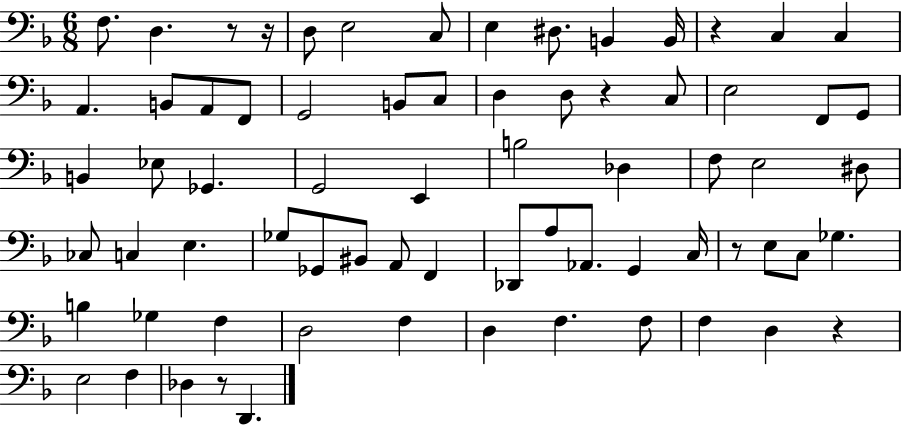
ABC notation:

X:1
T:
M:6/8
L:1/8
K:F clef=bass
F,3/2 D,3 z z/2 | D, E,4 C, | E,2 ^D,3/2 =B,,2 =B,,/2 | z2 C,2 C,2 |
A,,3 =B,, A,, F,, | G,,4 =B,, C, | D,2 D, z2 C, | E,4 F,, G,, |
=B,,2 _E, _G,,3 | G,,4 E,,2 | =B,4 _D,2 | F, E,4 ^D, |
_C, =C,2 E,3 | _G, _G,, ^B,, A,, F,,2 | _D,, A, _A,,3/2 G,,2 C,/2 | z E, C, _G,3 |
=B,2 _G,2 F,2 | D,4 F,2 | D,2 F,3 F, | F,2 D,2 z2 |
E,4 F,2 | _D,2 z =D,,3 |]